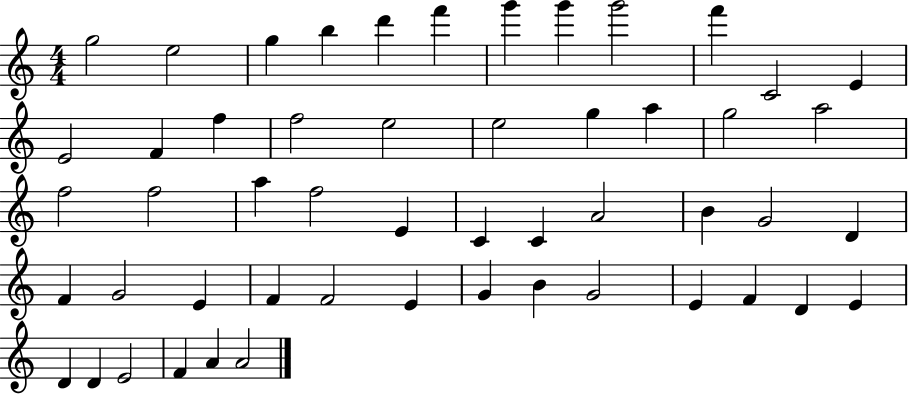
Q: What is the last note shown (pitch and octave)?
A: A4